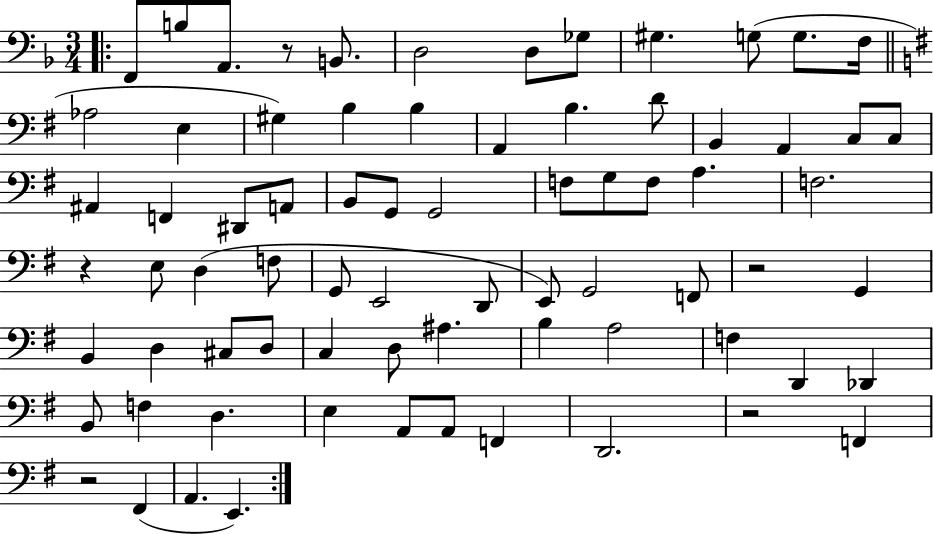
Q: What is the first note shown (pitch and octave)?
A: F2